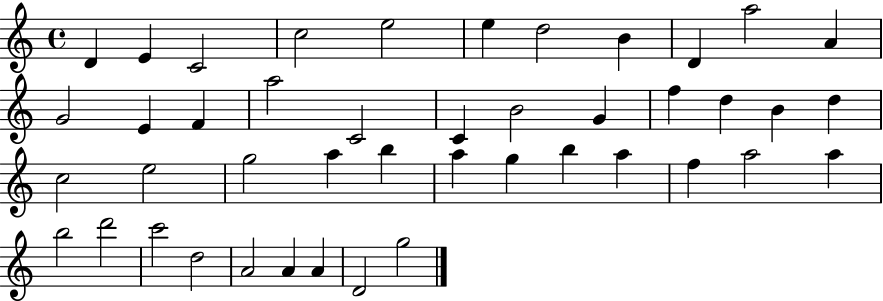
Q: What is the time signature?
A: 4/4